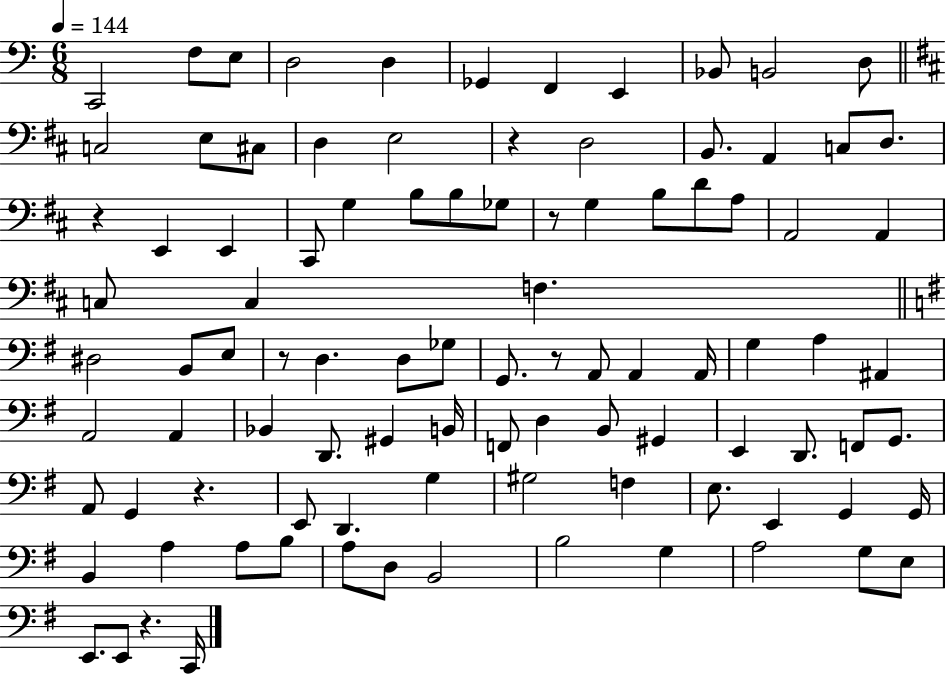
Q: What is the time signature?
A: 6/8